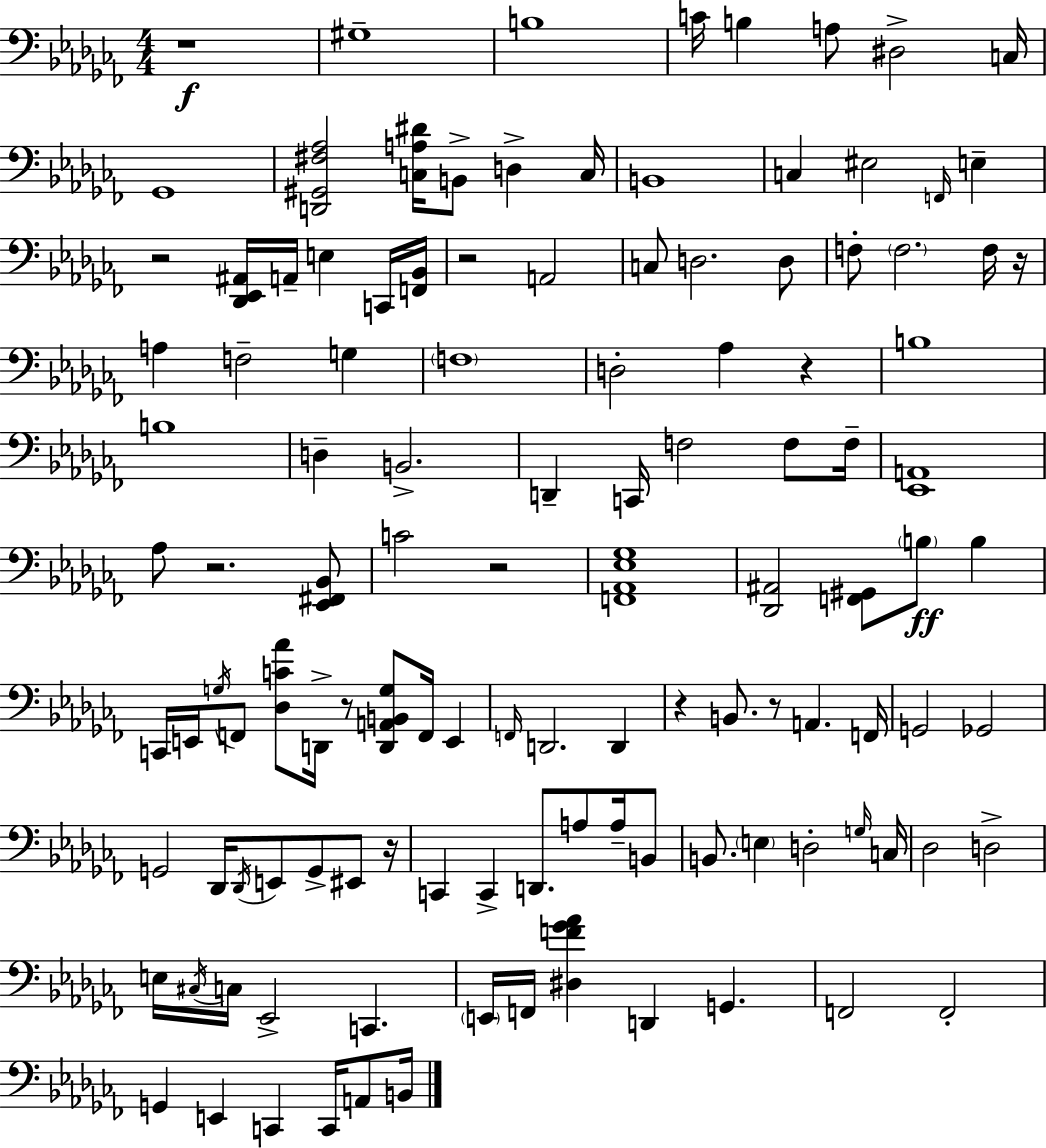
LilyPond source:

{
  \clef bass
  \numericTimeSignature
  \time 4/4
  \key aes \minor
  r1\f | gis1-- | b1 | c'16 b4 a8 dis2-> c16 | \break ges,1 | <d, gis, fis aes>2 <c a dis'>16 b,8-> d4-> c16 | b,1 | c4 eis2 \grace { f,16 } e4-- | \break r2 <des, ees, ais,>16 a,16-- e4 c,16 <f, bes,>16 | r2 a,2 | c8 d2. d8 | f8-. \parenthesize f2. f16 r16 | \break a4 f2-- g4 | \parenthesize f1 | d2-. aes4 r4 | b1 | \break b1 | d4-- b,2.-> | d,4-- c,16 f2 f8 f16-- | <ees, a,>1 | \break aes8 r2. <ees, fis, bes,>8 | c'2 r2 | <f, aes, ees ges>1 | <des, ais,>2 <f, gis,>8 \parenthesize b8\ff b4 | \break c,16 e,16 \acciaccatura { g16 } f,8 <des c' aes'>8 d,16-> r8 <d, a, b, g>8 f,16 e,4 | \grace { f,16 } d,2. d,4 | r4 b,8. r8 a,4. f,16 | g,2 ges,2 | \break g,2 des,16 \acciaccatura { des,16 } e,8 g,8-> eis,8 r16 | c,4 c,4-> d,8. a8 a16-- b,8 | b,8. \parenthesize e4 d2-. \grace { g16 } c16 | des2 d2-> | \break e16 \acciaccatura { cis16 } c16 ees,2-> c,4. | \parenthesize e,16 f,16 <dis f' ges' aes'>4 d,4 g,4. | f,2 f,2-. | g,4 e,4 c,4 c,16 a,8 b,16 | \break \bar "|."
}